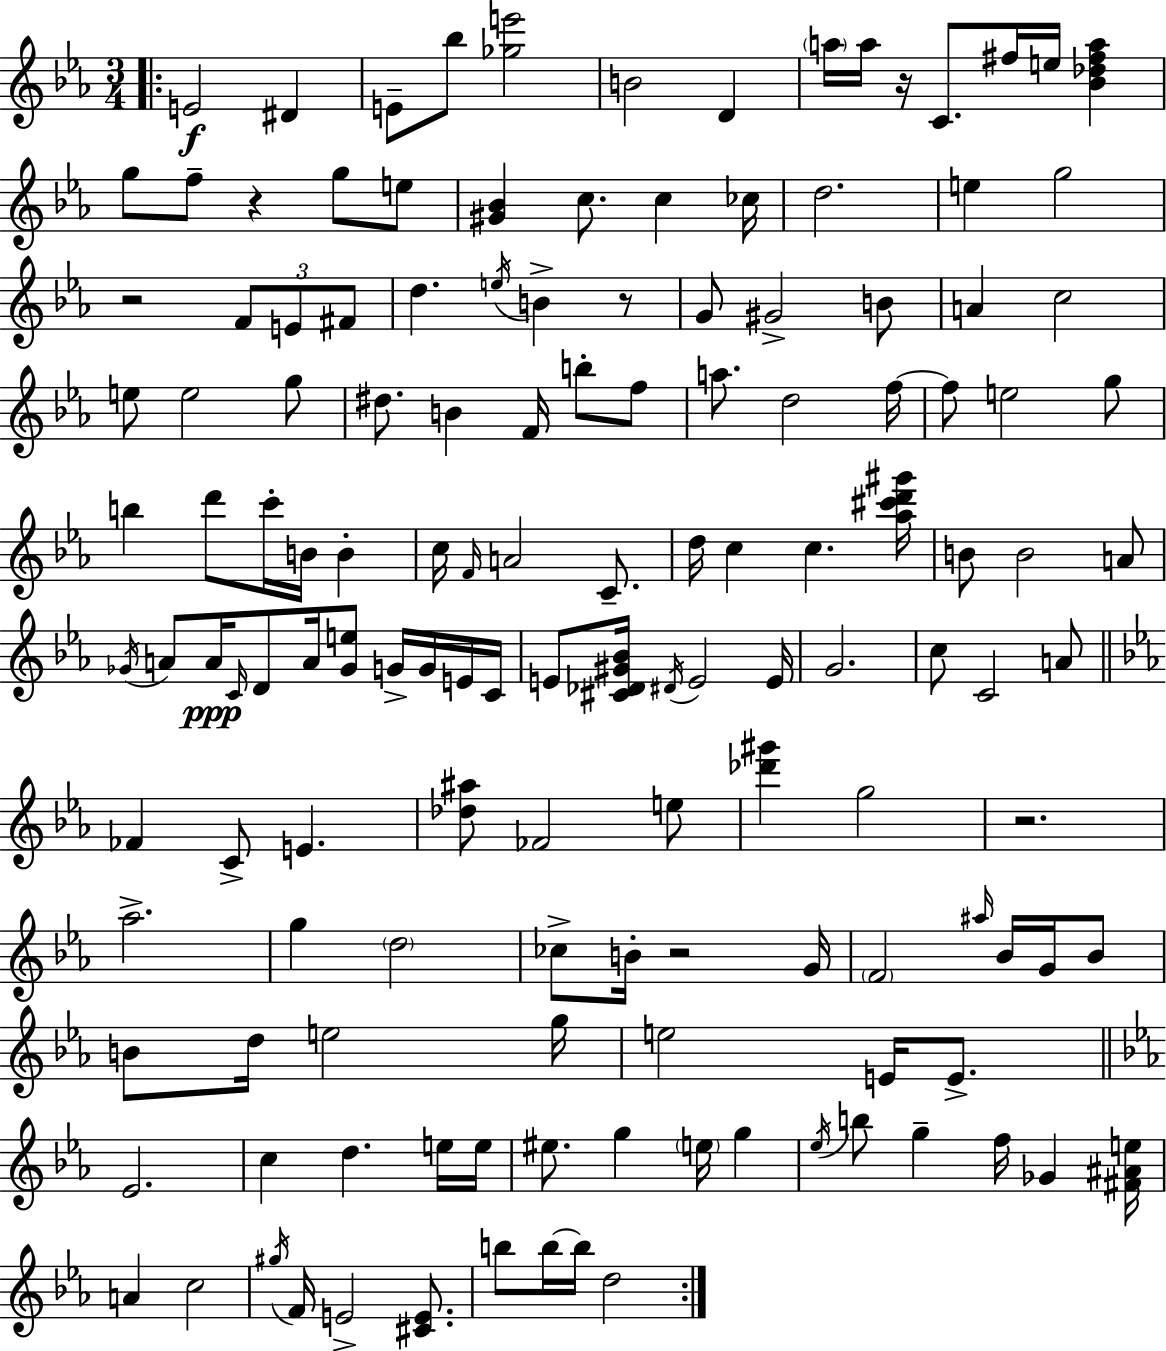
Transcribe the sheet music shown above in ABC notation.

X:1
T:
M:3/4
L:1/8
K:Eb
|: !f!=E4 ^D2 | !tenuto!=E b [_g=e']4 | =B4 D2 | =a/2 =a/2 z/2 C3/2 ^f/2 =e/2 [B_d^f=a]2 |
g !tenuto!f z2 g =e | [^GB]2 c3/2 c2 _c/2 | d6 | =e2 g4 |
z4 (3F =E ^F | d3 {/=e/2} !accent!=B2 z | G !accent!^G4 =B | =A2 c4 |
=e =e4 g | ^d3/2 =B2 F/2 .=b f | =a3/2 d4 f/2- | f =e4 g |
=b2 d' .c'/2 =B/2 .=B2 | c/2 {F/2} =A4 !tenuto!C3/2 | d/2 c2 c3 [a^c'd'^g']/2 | =B =B4 =A |
{/_G/2} =A !ppp!=A/2 {C/2} D =A/2 [_G=e] !accent!=G/2 =G/2 =E/2 C/2 | =E [^C_D^GB]/2 {/^D/2} =E4 =E/2 | G6 | c C4 =A ||
K:Eb
_F2 !accent!C =E3 | [_d^a] _F4 =e | [_d'^g']2 =g4 | z6 |
!accent!a6 | g2 d4 | !accent!_c .=B/2 z4 G/2 | F4 {^a/2} B/2 G/2 B |
=B d/2 =e4 g/2 | =e4 =E/2 !accent!=E3/2 ||
K:Cm
E6 | c2 d3 =e/2 =e/2 | ^e3/2 g2 =e/2 g2 | {/e/2} =b !tenuto!g2 f/2 _G2 [^F^A=e]/2 |
=A2 c4 | {/^g/2} F/2 !accent!=E4 [^C=E]3/2 | =b =b/2- =b/2 d4 :|